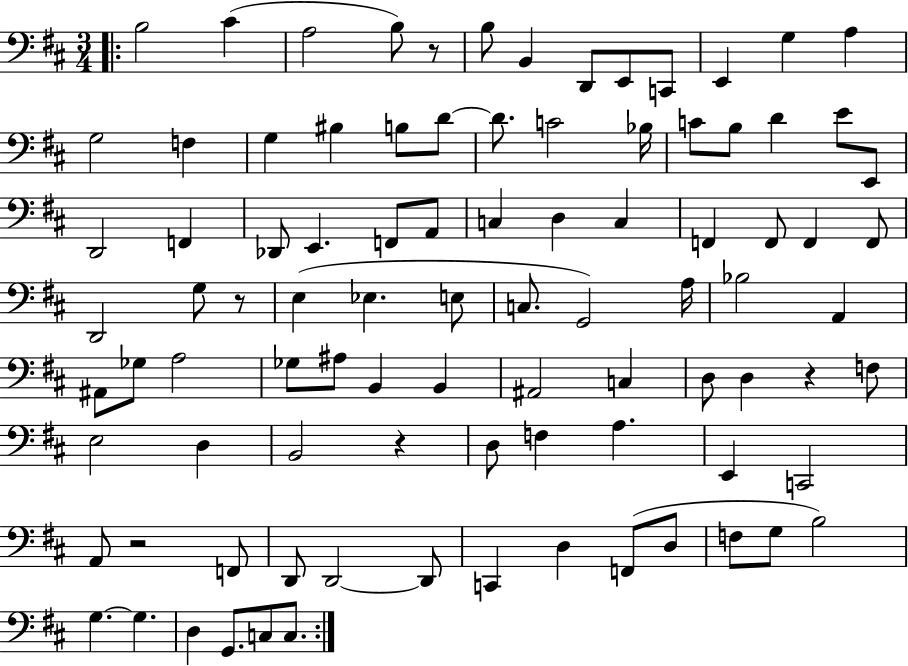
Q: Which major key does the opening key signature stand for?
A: D major